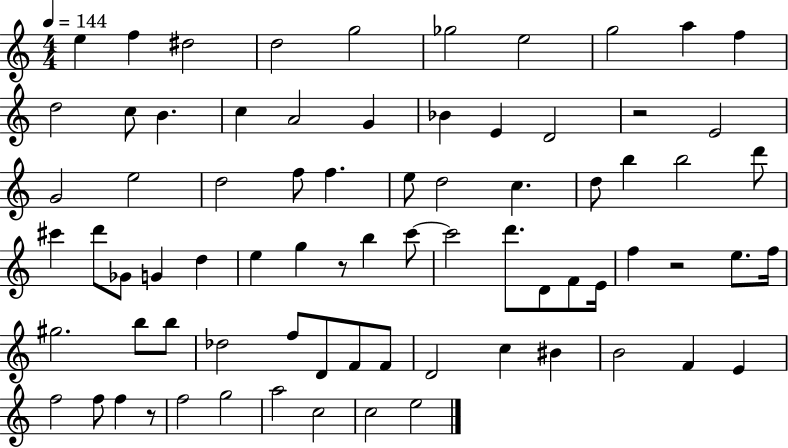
E5/q F5/q D#5/h D5/h G5/h Gb5/h E5/h G5/h A5/q F5/q D5/h C5/e B4/q. C5/q A4/h G4/q Bb4/q E4/q D4/h R/h E4/h G4/h E5/h D5/h F5/e F5/q. E5/e D5/h C5/q. D5/e B5/q B5/h D6/e C#6/q D6/e Gb4/e G4/q D5/q E5/q G5/q R/e B5/q C6/e C6/h D6/e. D4/e F4/e E4/s F5/q R/h E5/e. F5/s G#5/h. B5/e B5/e Db5/h F5/e D4/e F4/e F4/e D4/h C5/q B#4/q B4/h F4/q E4/q F5/h F5/e F5/q R/e F5/h G5/h A5/h C5/h C5/h E5/h